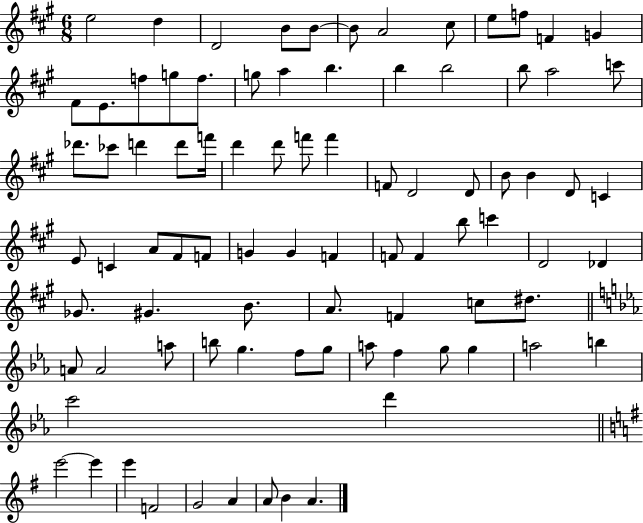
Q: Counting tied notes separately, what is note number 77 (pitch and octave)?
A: D6